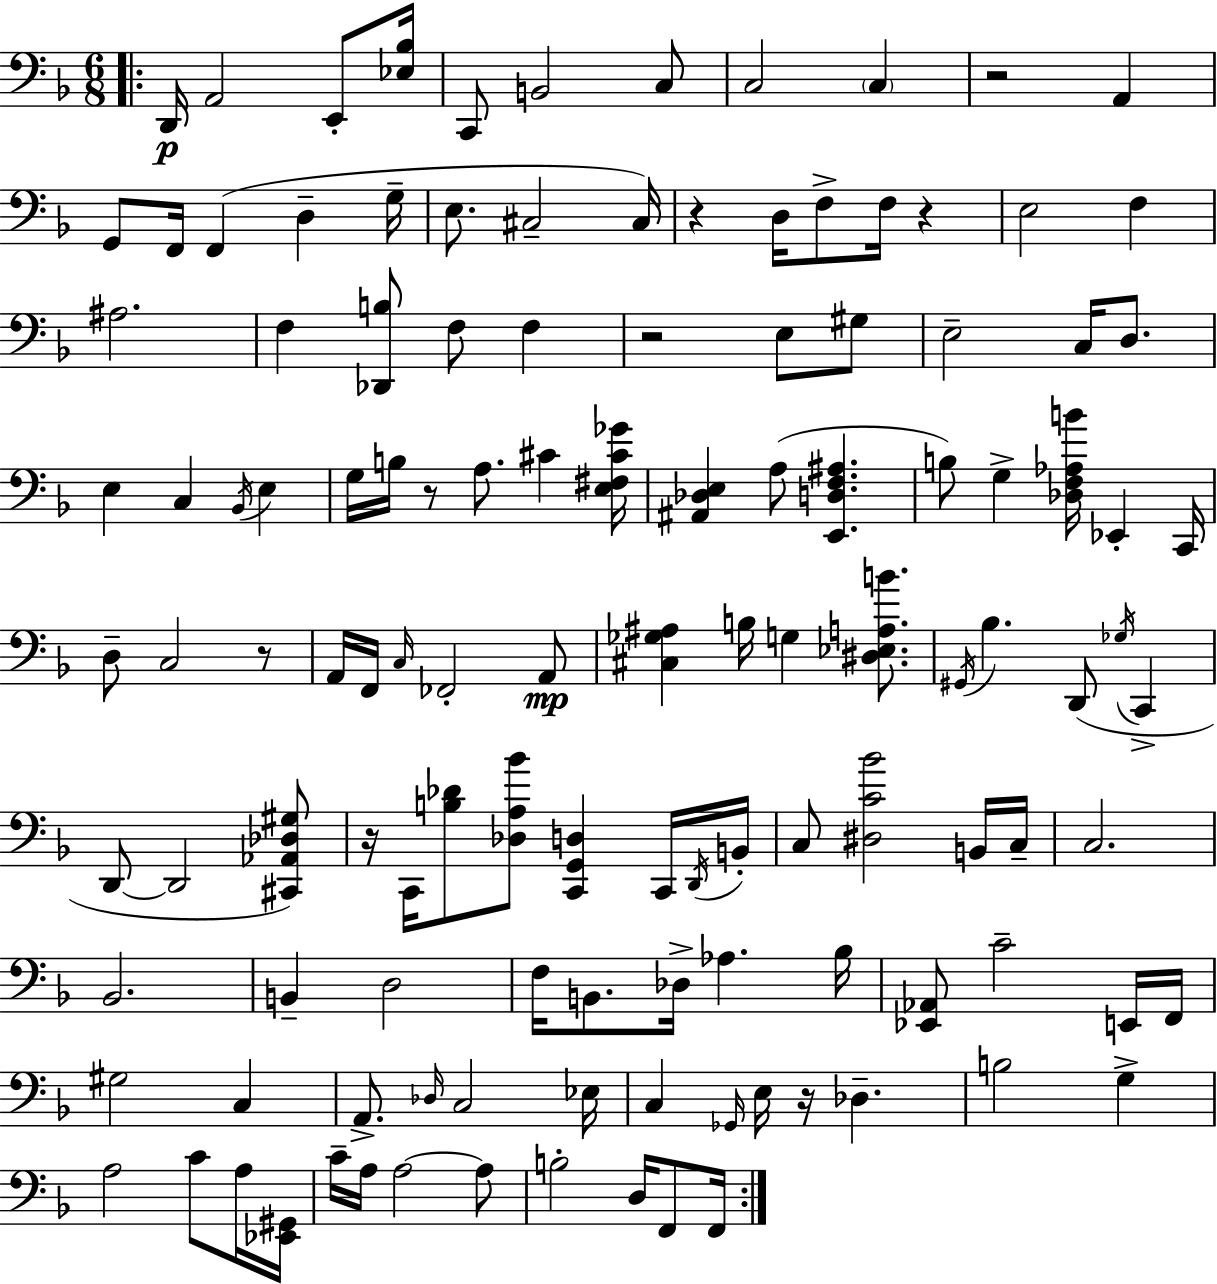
D2/s A2/h E2/e [Eb3,Bb3]/s C2/e B2/h C3/e C3/h C3/q R/h A2/q G2/e F2/s F2/q D3/q G3/s E3/e. C#3/h C#3/s R/q D3/s F3/e F3/s R/q E3/h F3/q A#3/h. F3/q [Db2,B3]/e F3/e F3/q R/h E3/e G#3/e E3/h C3/s D3/e. E3/q C3/q {Bb2/s} E3/q G3/s B3/s R/e A3/e. C#4/q [E3,F#3,C#4,Gb4]/s [A#2,Db3,E3]/q A3/e [E2,D3,F3,A#3]/q. B3/e G3/q [Db3,F3,Ab3,B4]/s Eb2/q C2/s D3/e C3/h R/e A2/s F2/s {C3/s} Fb2/h A2/e [C#3,Gb3,A#3]/q B3/s G3/q [D#3,Eb3,A3,B4]/e. {G#2/s} Bb3/q. D2/e {Gb3/s} C2/q D2/e D2/h [C#2,Ab2,Db3,G#3]/e R/s C2/s [B3,Db4]/e [Db3,A3,Bb4]/e [C2,G2,D3]/q C2/s {D2/s} B2/s C3/e [D#3,C4,Bb4]/h B2/s C3/s C3/h. Bb2/h. B2/q D3/h F3/s B2/e. Db3/s Ab3/q. Bb3/s [Eb2,Ab2]/e C4/h E2/s F2/s G#3/h C3/q A2/e. {Db3/s} C3/h Eb3/s C3/q {Gb2/s} E3/s R/s Db3/q. B3/h G3/q A3/h C4/e A3/s [Eb2,G#2]/s C4/s A3/s A3/h A3/e B3/h D3/s F2/e F2/s